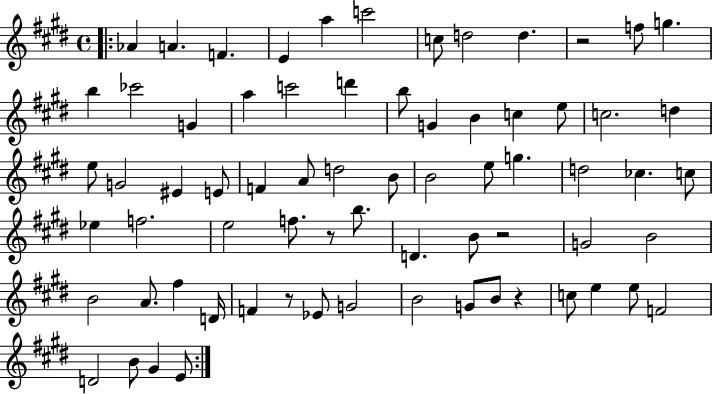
{
  \clef treble
  \time 4/4
  \defaultTimeSignature
  \key e \major
  \repeat volta 2 { \bar ".|:" aes'4 a'4. f'4. | e'4 a''4 c'''2 | c''8 d''2 d''4. | r2 f''8 g''4. | \break b''4 ces'''2 g'4 | a''4 c'''2 d'''4 | b''8 g'4 b'4 c''4 e''8 | c''2. d''4 | \break e''8 g'2 eis'4 e'8 | f'4 a'8 d''2 b'8 | b'2 e''8 g''4. | d''2 ces''4. c''8 | \break ees''4 f''2. | e''2 f''8. r8 b''8. | d'4. b'8 r2 | g'2 b'2 | \break b'2 a'8. fis''4 d'16 | f'4 r8 ees'8 g'2 | b'2 g'8 b'8 r4 | c''8 e''4 e''8 f'2 | \break d'2 b'8 gis'4 e'8 | }
}